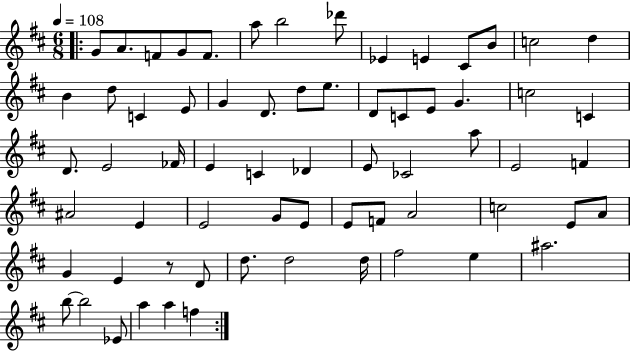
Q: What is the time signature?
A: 6/8